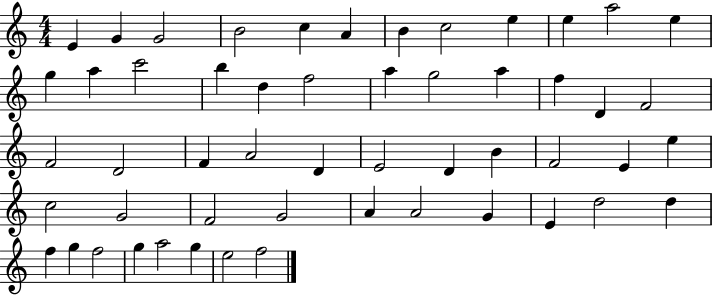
{
  \clef treble
  \numericTimeSignature
  \time 4/4
  \key c \major
  e'4 g'4 g'2 | b'2 c''4 a'4 | b'4 c''2 e''4 | e''4 a''2 e''4 | \break g''4 a''4 c'''2 | b''4 d''4 f''2 | a''4 g''2 a''4 | f''4 d'4 f'2 | \break f'2 d'2 | f'4 a'2 d'4 | e'2 d'4 b'4 | f'2 e'4 e''4 | \break c''2 g'2 | f'2 g'2 | a'4 a'2 g'4 | e'4 d''2 d''4 | \break f''4 g''4 f''2 | g''4 a''2 g''4 | e''2 f''2 | \bar "|."
}